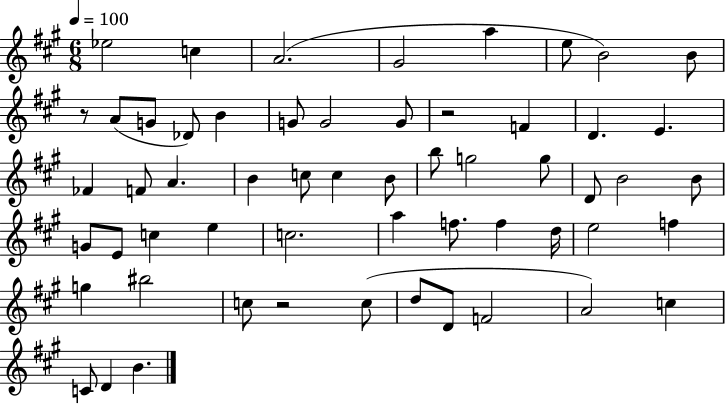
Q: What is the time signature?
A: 6/8